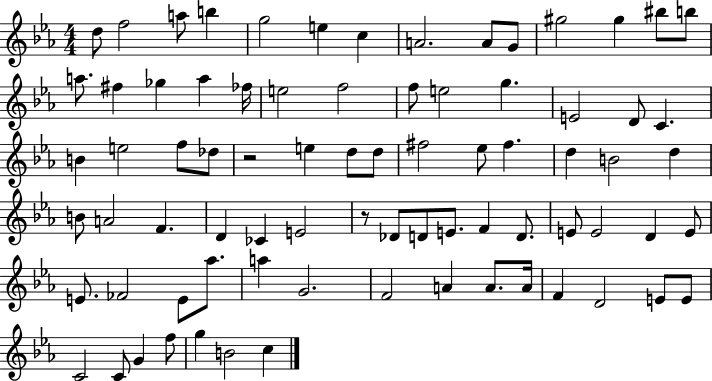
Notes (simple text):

D5/e F5/h A5/e B5/q G5/h E5/q C5/q A4/h. A4/e G4/e G#5/h G#5/q B#5/e B5/e A5/e. F#5/q Gb5/q A5/q Fb5/s E5/h F5/h F5/e E5/h G5/q. E4/h D4/e C4/q. B4/q E5/h F5/e Db5/e R/h E5/q D5/e D5/e F#5/h Eb5/e F#5/q. D5/q B4/h D5/q B4/e A4/h F4/q. D4/q Cb4/q E4/h R/e Db4/e D4/e E4/e. F4/q D4/e. E4/e E4/h D4/q E4/e E4/e. Fb4/h E4/e Ab5/e. A5/q G4/h. F4/h A4/q A4/e. A4/s F4/q D4/h E4/e E4/e C4/h C4/e G4/q F5/e G5/q B4/h C5/q